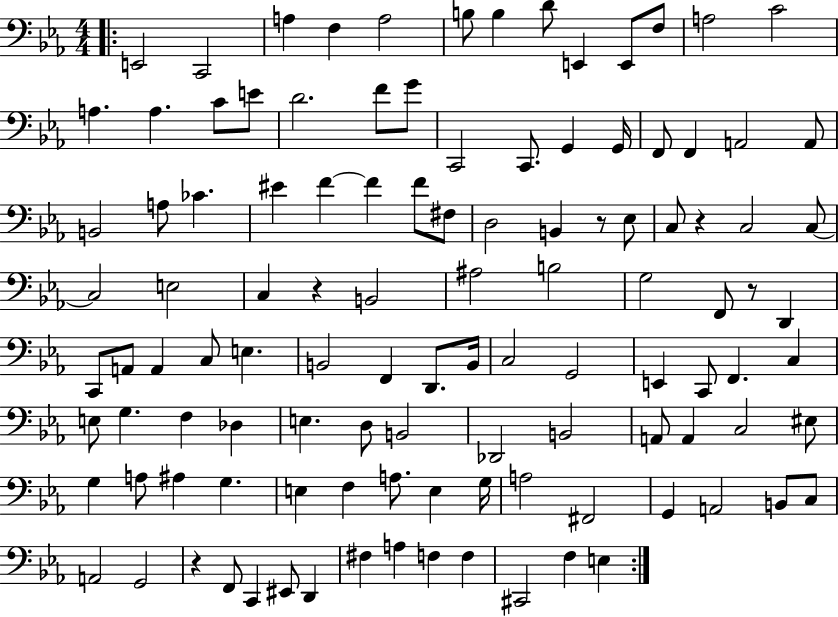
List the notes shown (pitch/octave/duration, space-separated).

E2/h C2/h A3/q F3/q A3/h B3/e B3/q D4/e E2/q E2/e F3/e A3/h C4/h A3/q. A3/q. C4/e E4/e D4/h. F4/e G4/e C2/h C2/e. G2/q G2/s F2/e F2/q A2/h A2/e B2/h A3/e Cb4/q. E#4/q F4/q F4/q F4/e F#3/e D3/h B2/q R/e Eb3/e C3/e R/q C3/h C3/e C3/h E3/h C3/q R/q B2/h A#3/h B3/h G3/h F2/e R/e D2/q C2/e A2/e A2/q C3/e E3/q. B2/h F2/q D2/e. B2/s C3/h G2/h E2/q C2/e F2/q. C3/q E3/e G3/q. F3/q Db3/q E3/q. D3/e B2/h Db2/h B2/h A2/e A2/q C3/h E#3/e G3/q A3/e A#3/q G3/q. E3/q F3/q A3/e. E3/q G3/s A3/h F#2/h G2/q A2/h B2/e C3/e A2/h G2/h R/q F2/e C2/q E#2/e D2/q F#3/q A3/q F3/q F3/q C#2/h F3/q E3/q